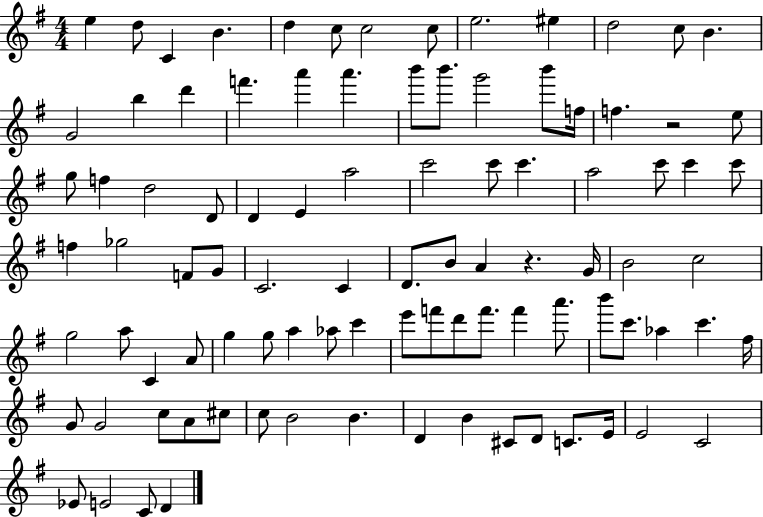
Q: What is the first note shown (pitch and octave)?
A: E5